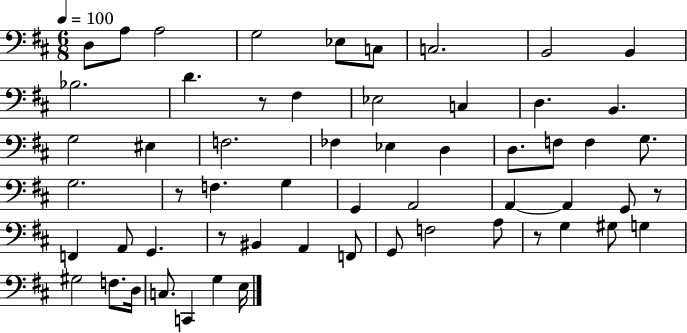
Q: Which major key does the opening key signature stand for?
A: D major